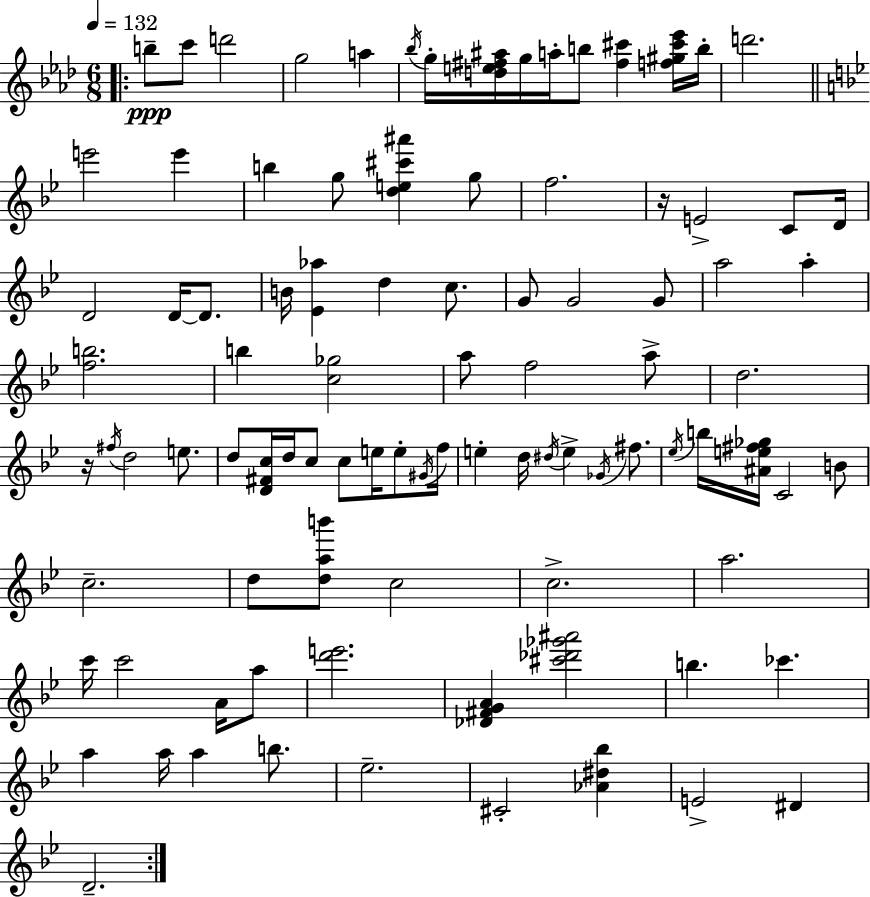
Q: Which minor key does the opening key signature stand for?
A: F minor